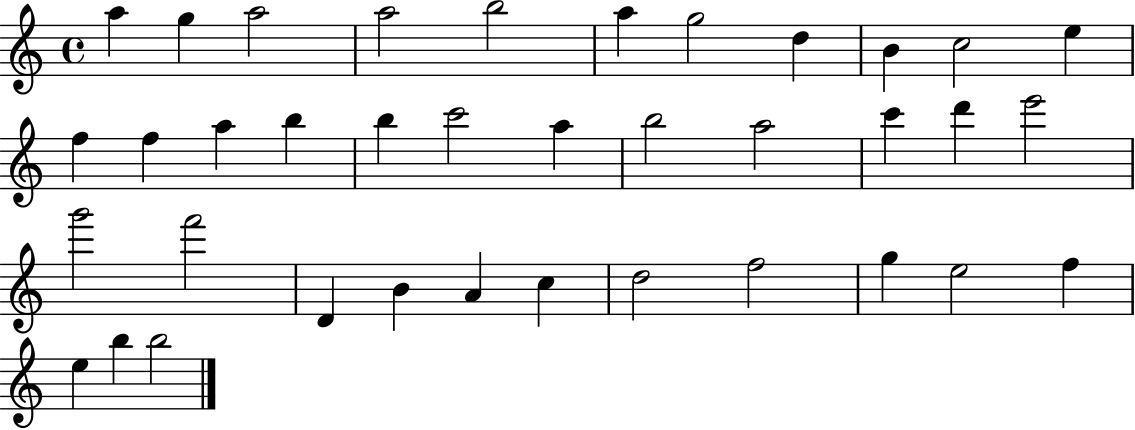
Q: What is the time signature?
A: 4/4